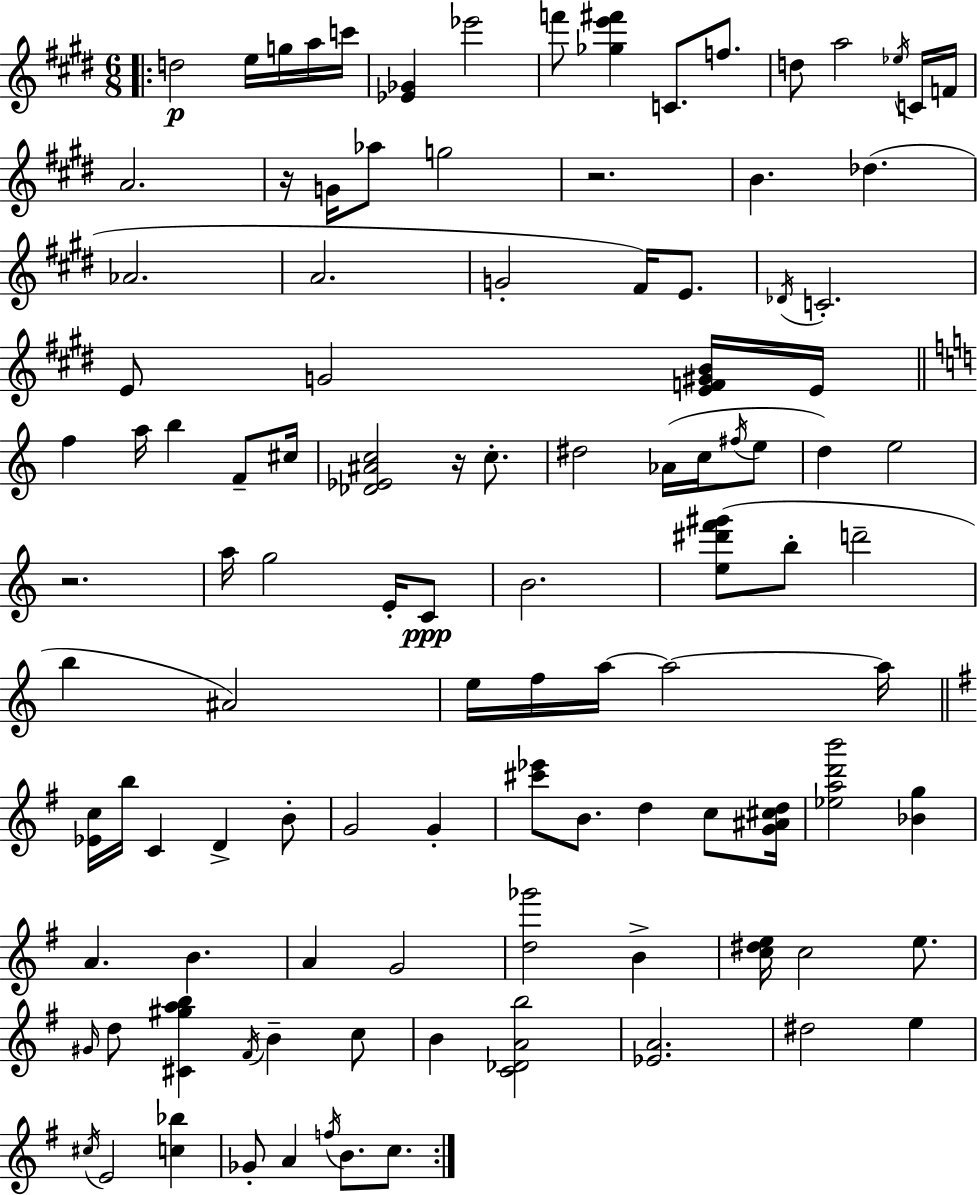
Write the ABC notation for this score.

X:1
T:
M:6/8
L:1/8
K:E
|: !p!=d4 e/2 =g/2 a/2 =c'/2 | [_E_G]2 _e'4 | =f' [_ge'^f']2 =C3/2 =f3/2 | =d a4 {/_e/2} =C/2 =F/2 |
A6 | z/2 =G/2 _a =g4 | z6 | B3 (_d3 |
_A6 | A6 | .=G4 F/2) E3/2 | {/_D/2} .=C6 |
E =G4 [E=F^GB]/2 E/2 ||
K:C
f2 a/2 b2 !tenuto!F ^c/2 | [_D_E^Ac]4 z/2 .c3/2 | ^d4 (_A/2 c/2 {/^f/2} e | d2) e4 |
z6 | a/2 g4 .E/2 !ppp!C | B6 | ([e^d'f'^g'] .b !tenuto!=d'4 |
b2 ^A4) | e/2 f/2 a/2- a4- a/2 ||
K:G
[_Ec]/2 b/2 C2 !accent!D2 .B | G4 .G2 | [^c'_e'] B3/2 d2 =c [G^A^cd]/2 | [_ead'b']4 [_Bg]2 |
A3 B3 | A2 G4 | [d_g']4 !accent!B2 | [c^de]/2 c4 e3/2 |
{^G/2} d [^C^gab]2 {/F/2} !tenuto!B2 =c | B2 [C_DAb]4 | [_EA]6 | ^d4 e2 |
{/^c/2} E4 [=c_b]2 | ._G A2 {/=f/2} B3/2 c3/2 :|